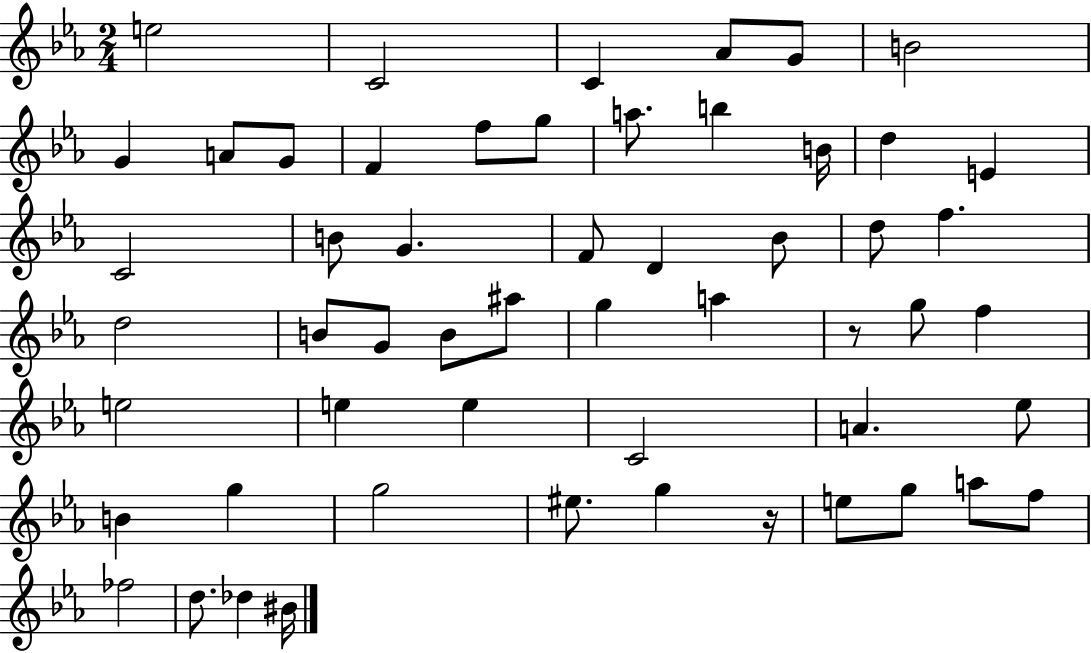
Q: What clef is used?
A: treble